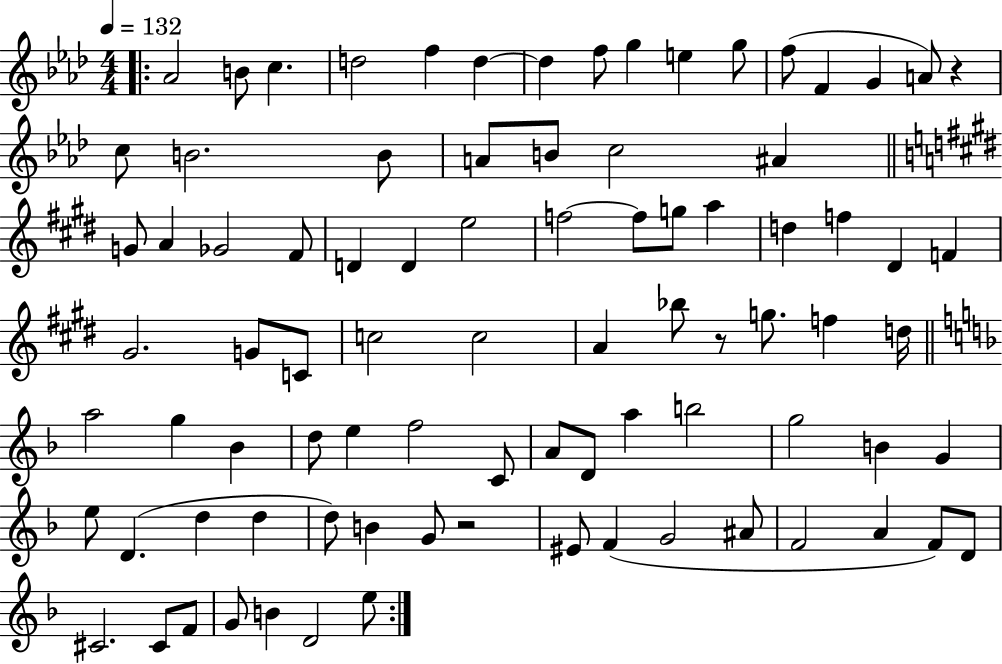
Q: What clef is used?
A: treble